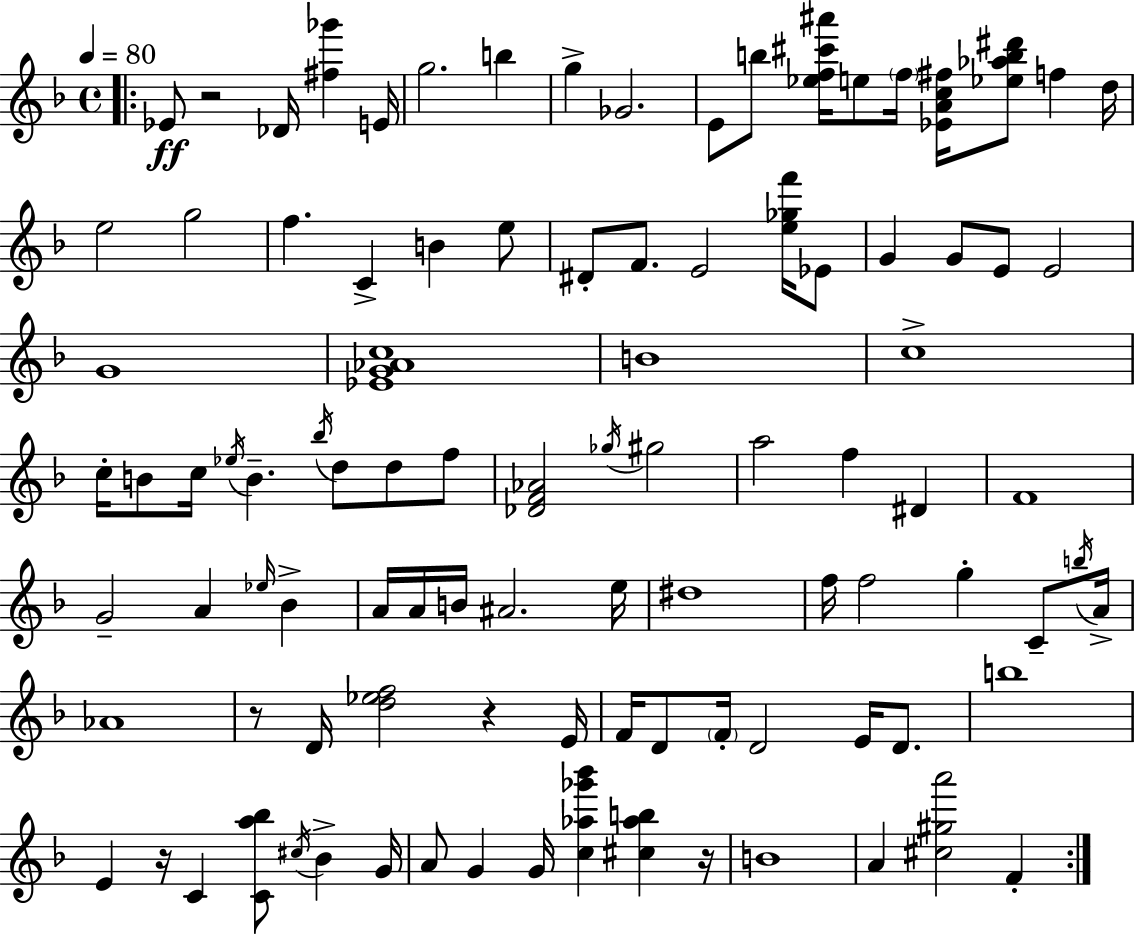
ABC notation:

X:1
T:
M:C
L:1/8
Q:1/4=80
K:F
|: !ff!_E z4 _D/2 [^f_g']2 =E/2 | g6 =b2 | !accent!g2 _G6 | E =b [_ef^c'^a']/2 =e f/2 [_E=A=c^f]/2 [_e_a=b^d'] =f2 =d/2 |
e4 g4 | f3 !accent!C2 =B2 e | .^D F3/2 E4 [e_gf']/2 _E | G2 G E E4 |
G8 | [_EG_Ac]8 | =B8 | !accent!c8 |
.c/2 =B c/2 {/_e/2} !tenuto!=B3 {/_b/2} d d f | [_DF_A]4 {/_g/2} ^g4 | a4 f2 ^D2 | F8 |
!tenuto!G4 A2 {_e/2} !accent!B2 | A/2 A/2 =B/2 ^A6 e/2 | ^d8 | f/2 f4 .g2 !tenuto!C {/=b/2} !accent!A/2 |
_A8 | z D/2 [d_ef]4 z2 =E/2 | F/2 D .F/2 D4 E/2 D3/2 | =b8 |
E2 z/2 C2 [Cab] {/^c/2} !accent!B2 G/2 | A G2 G/2 [c_a_g'b']2 [^c_a=b]2 z/2 | =B8 | A2 [^c^ga']4 .F2 :|